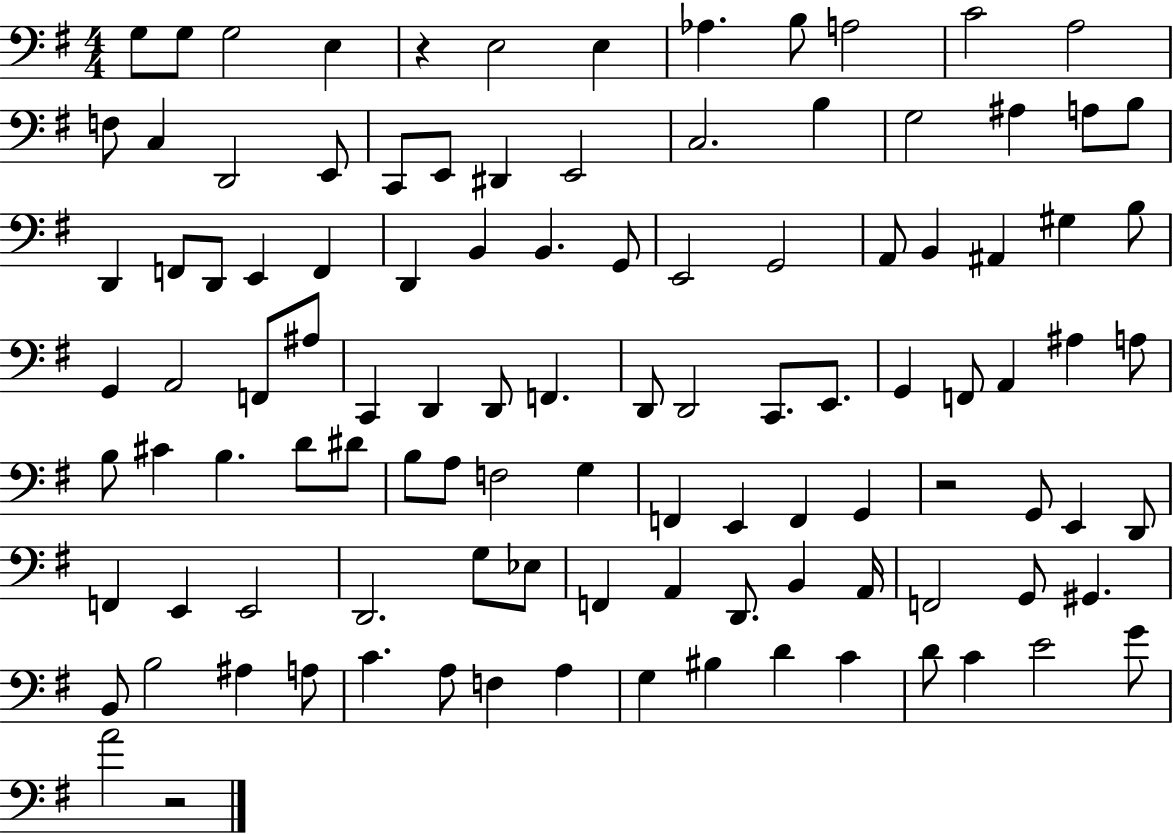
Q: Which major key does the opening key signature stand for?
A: G major